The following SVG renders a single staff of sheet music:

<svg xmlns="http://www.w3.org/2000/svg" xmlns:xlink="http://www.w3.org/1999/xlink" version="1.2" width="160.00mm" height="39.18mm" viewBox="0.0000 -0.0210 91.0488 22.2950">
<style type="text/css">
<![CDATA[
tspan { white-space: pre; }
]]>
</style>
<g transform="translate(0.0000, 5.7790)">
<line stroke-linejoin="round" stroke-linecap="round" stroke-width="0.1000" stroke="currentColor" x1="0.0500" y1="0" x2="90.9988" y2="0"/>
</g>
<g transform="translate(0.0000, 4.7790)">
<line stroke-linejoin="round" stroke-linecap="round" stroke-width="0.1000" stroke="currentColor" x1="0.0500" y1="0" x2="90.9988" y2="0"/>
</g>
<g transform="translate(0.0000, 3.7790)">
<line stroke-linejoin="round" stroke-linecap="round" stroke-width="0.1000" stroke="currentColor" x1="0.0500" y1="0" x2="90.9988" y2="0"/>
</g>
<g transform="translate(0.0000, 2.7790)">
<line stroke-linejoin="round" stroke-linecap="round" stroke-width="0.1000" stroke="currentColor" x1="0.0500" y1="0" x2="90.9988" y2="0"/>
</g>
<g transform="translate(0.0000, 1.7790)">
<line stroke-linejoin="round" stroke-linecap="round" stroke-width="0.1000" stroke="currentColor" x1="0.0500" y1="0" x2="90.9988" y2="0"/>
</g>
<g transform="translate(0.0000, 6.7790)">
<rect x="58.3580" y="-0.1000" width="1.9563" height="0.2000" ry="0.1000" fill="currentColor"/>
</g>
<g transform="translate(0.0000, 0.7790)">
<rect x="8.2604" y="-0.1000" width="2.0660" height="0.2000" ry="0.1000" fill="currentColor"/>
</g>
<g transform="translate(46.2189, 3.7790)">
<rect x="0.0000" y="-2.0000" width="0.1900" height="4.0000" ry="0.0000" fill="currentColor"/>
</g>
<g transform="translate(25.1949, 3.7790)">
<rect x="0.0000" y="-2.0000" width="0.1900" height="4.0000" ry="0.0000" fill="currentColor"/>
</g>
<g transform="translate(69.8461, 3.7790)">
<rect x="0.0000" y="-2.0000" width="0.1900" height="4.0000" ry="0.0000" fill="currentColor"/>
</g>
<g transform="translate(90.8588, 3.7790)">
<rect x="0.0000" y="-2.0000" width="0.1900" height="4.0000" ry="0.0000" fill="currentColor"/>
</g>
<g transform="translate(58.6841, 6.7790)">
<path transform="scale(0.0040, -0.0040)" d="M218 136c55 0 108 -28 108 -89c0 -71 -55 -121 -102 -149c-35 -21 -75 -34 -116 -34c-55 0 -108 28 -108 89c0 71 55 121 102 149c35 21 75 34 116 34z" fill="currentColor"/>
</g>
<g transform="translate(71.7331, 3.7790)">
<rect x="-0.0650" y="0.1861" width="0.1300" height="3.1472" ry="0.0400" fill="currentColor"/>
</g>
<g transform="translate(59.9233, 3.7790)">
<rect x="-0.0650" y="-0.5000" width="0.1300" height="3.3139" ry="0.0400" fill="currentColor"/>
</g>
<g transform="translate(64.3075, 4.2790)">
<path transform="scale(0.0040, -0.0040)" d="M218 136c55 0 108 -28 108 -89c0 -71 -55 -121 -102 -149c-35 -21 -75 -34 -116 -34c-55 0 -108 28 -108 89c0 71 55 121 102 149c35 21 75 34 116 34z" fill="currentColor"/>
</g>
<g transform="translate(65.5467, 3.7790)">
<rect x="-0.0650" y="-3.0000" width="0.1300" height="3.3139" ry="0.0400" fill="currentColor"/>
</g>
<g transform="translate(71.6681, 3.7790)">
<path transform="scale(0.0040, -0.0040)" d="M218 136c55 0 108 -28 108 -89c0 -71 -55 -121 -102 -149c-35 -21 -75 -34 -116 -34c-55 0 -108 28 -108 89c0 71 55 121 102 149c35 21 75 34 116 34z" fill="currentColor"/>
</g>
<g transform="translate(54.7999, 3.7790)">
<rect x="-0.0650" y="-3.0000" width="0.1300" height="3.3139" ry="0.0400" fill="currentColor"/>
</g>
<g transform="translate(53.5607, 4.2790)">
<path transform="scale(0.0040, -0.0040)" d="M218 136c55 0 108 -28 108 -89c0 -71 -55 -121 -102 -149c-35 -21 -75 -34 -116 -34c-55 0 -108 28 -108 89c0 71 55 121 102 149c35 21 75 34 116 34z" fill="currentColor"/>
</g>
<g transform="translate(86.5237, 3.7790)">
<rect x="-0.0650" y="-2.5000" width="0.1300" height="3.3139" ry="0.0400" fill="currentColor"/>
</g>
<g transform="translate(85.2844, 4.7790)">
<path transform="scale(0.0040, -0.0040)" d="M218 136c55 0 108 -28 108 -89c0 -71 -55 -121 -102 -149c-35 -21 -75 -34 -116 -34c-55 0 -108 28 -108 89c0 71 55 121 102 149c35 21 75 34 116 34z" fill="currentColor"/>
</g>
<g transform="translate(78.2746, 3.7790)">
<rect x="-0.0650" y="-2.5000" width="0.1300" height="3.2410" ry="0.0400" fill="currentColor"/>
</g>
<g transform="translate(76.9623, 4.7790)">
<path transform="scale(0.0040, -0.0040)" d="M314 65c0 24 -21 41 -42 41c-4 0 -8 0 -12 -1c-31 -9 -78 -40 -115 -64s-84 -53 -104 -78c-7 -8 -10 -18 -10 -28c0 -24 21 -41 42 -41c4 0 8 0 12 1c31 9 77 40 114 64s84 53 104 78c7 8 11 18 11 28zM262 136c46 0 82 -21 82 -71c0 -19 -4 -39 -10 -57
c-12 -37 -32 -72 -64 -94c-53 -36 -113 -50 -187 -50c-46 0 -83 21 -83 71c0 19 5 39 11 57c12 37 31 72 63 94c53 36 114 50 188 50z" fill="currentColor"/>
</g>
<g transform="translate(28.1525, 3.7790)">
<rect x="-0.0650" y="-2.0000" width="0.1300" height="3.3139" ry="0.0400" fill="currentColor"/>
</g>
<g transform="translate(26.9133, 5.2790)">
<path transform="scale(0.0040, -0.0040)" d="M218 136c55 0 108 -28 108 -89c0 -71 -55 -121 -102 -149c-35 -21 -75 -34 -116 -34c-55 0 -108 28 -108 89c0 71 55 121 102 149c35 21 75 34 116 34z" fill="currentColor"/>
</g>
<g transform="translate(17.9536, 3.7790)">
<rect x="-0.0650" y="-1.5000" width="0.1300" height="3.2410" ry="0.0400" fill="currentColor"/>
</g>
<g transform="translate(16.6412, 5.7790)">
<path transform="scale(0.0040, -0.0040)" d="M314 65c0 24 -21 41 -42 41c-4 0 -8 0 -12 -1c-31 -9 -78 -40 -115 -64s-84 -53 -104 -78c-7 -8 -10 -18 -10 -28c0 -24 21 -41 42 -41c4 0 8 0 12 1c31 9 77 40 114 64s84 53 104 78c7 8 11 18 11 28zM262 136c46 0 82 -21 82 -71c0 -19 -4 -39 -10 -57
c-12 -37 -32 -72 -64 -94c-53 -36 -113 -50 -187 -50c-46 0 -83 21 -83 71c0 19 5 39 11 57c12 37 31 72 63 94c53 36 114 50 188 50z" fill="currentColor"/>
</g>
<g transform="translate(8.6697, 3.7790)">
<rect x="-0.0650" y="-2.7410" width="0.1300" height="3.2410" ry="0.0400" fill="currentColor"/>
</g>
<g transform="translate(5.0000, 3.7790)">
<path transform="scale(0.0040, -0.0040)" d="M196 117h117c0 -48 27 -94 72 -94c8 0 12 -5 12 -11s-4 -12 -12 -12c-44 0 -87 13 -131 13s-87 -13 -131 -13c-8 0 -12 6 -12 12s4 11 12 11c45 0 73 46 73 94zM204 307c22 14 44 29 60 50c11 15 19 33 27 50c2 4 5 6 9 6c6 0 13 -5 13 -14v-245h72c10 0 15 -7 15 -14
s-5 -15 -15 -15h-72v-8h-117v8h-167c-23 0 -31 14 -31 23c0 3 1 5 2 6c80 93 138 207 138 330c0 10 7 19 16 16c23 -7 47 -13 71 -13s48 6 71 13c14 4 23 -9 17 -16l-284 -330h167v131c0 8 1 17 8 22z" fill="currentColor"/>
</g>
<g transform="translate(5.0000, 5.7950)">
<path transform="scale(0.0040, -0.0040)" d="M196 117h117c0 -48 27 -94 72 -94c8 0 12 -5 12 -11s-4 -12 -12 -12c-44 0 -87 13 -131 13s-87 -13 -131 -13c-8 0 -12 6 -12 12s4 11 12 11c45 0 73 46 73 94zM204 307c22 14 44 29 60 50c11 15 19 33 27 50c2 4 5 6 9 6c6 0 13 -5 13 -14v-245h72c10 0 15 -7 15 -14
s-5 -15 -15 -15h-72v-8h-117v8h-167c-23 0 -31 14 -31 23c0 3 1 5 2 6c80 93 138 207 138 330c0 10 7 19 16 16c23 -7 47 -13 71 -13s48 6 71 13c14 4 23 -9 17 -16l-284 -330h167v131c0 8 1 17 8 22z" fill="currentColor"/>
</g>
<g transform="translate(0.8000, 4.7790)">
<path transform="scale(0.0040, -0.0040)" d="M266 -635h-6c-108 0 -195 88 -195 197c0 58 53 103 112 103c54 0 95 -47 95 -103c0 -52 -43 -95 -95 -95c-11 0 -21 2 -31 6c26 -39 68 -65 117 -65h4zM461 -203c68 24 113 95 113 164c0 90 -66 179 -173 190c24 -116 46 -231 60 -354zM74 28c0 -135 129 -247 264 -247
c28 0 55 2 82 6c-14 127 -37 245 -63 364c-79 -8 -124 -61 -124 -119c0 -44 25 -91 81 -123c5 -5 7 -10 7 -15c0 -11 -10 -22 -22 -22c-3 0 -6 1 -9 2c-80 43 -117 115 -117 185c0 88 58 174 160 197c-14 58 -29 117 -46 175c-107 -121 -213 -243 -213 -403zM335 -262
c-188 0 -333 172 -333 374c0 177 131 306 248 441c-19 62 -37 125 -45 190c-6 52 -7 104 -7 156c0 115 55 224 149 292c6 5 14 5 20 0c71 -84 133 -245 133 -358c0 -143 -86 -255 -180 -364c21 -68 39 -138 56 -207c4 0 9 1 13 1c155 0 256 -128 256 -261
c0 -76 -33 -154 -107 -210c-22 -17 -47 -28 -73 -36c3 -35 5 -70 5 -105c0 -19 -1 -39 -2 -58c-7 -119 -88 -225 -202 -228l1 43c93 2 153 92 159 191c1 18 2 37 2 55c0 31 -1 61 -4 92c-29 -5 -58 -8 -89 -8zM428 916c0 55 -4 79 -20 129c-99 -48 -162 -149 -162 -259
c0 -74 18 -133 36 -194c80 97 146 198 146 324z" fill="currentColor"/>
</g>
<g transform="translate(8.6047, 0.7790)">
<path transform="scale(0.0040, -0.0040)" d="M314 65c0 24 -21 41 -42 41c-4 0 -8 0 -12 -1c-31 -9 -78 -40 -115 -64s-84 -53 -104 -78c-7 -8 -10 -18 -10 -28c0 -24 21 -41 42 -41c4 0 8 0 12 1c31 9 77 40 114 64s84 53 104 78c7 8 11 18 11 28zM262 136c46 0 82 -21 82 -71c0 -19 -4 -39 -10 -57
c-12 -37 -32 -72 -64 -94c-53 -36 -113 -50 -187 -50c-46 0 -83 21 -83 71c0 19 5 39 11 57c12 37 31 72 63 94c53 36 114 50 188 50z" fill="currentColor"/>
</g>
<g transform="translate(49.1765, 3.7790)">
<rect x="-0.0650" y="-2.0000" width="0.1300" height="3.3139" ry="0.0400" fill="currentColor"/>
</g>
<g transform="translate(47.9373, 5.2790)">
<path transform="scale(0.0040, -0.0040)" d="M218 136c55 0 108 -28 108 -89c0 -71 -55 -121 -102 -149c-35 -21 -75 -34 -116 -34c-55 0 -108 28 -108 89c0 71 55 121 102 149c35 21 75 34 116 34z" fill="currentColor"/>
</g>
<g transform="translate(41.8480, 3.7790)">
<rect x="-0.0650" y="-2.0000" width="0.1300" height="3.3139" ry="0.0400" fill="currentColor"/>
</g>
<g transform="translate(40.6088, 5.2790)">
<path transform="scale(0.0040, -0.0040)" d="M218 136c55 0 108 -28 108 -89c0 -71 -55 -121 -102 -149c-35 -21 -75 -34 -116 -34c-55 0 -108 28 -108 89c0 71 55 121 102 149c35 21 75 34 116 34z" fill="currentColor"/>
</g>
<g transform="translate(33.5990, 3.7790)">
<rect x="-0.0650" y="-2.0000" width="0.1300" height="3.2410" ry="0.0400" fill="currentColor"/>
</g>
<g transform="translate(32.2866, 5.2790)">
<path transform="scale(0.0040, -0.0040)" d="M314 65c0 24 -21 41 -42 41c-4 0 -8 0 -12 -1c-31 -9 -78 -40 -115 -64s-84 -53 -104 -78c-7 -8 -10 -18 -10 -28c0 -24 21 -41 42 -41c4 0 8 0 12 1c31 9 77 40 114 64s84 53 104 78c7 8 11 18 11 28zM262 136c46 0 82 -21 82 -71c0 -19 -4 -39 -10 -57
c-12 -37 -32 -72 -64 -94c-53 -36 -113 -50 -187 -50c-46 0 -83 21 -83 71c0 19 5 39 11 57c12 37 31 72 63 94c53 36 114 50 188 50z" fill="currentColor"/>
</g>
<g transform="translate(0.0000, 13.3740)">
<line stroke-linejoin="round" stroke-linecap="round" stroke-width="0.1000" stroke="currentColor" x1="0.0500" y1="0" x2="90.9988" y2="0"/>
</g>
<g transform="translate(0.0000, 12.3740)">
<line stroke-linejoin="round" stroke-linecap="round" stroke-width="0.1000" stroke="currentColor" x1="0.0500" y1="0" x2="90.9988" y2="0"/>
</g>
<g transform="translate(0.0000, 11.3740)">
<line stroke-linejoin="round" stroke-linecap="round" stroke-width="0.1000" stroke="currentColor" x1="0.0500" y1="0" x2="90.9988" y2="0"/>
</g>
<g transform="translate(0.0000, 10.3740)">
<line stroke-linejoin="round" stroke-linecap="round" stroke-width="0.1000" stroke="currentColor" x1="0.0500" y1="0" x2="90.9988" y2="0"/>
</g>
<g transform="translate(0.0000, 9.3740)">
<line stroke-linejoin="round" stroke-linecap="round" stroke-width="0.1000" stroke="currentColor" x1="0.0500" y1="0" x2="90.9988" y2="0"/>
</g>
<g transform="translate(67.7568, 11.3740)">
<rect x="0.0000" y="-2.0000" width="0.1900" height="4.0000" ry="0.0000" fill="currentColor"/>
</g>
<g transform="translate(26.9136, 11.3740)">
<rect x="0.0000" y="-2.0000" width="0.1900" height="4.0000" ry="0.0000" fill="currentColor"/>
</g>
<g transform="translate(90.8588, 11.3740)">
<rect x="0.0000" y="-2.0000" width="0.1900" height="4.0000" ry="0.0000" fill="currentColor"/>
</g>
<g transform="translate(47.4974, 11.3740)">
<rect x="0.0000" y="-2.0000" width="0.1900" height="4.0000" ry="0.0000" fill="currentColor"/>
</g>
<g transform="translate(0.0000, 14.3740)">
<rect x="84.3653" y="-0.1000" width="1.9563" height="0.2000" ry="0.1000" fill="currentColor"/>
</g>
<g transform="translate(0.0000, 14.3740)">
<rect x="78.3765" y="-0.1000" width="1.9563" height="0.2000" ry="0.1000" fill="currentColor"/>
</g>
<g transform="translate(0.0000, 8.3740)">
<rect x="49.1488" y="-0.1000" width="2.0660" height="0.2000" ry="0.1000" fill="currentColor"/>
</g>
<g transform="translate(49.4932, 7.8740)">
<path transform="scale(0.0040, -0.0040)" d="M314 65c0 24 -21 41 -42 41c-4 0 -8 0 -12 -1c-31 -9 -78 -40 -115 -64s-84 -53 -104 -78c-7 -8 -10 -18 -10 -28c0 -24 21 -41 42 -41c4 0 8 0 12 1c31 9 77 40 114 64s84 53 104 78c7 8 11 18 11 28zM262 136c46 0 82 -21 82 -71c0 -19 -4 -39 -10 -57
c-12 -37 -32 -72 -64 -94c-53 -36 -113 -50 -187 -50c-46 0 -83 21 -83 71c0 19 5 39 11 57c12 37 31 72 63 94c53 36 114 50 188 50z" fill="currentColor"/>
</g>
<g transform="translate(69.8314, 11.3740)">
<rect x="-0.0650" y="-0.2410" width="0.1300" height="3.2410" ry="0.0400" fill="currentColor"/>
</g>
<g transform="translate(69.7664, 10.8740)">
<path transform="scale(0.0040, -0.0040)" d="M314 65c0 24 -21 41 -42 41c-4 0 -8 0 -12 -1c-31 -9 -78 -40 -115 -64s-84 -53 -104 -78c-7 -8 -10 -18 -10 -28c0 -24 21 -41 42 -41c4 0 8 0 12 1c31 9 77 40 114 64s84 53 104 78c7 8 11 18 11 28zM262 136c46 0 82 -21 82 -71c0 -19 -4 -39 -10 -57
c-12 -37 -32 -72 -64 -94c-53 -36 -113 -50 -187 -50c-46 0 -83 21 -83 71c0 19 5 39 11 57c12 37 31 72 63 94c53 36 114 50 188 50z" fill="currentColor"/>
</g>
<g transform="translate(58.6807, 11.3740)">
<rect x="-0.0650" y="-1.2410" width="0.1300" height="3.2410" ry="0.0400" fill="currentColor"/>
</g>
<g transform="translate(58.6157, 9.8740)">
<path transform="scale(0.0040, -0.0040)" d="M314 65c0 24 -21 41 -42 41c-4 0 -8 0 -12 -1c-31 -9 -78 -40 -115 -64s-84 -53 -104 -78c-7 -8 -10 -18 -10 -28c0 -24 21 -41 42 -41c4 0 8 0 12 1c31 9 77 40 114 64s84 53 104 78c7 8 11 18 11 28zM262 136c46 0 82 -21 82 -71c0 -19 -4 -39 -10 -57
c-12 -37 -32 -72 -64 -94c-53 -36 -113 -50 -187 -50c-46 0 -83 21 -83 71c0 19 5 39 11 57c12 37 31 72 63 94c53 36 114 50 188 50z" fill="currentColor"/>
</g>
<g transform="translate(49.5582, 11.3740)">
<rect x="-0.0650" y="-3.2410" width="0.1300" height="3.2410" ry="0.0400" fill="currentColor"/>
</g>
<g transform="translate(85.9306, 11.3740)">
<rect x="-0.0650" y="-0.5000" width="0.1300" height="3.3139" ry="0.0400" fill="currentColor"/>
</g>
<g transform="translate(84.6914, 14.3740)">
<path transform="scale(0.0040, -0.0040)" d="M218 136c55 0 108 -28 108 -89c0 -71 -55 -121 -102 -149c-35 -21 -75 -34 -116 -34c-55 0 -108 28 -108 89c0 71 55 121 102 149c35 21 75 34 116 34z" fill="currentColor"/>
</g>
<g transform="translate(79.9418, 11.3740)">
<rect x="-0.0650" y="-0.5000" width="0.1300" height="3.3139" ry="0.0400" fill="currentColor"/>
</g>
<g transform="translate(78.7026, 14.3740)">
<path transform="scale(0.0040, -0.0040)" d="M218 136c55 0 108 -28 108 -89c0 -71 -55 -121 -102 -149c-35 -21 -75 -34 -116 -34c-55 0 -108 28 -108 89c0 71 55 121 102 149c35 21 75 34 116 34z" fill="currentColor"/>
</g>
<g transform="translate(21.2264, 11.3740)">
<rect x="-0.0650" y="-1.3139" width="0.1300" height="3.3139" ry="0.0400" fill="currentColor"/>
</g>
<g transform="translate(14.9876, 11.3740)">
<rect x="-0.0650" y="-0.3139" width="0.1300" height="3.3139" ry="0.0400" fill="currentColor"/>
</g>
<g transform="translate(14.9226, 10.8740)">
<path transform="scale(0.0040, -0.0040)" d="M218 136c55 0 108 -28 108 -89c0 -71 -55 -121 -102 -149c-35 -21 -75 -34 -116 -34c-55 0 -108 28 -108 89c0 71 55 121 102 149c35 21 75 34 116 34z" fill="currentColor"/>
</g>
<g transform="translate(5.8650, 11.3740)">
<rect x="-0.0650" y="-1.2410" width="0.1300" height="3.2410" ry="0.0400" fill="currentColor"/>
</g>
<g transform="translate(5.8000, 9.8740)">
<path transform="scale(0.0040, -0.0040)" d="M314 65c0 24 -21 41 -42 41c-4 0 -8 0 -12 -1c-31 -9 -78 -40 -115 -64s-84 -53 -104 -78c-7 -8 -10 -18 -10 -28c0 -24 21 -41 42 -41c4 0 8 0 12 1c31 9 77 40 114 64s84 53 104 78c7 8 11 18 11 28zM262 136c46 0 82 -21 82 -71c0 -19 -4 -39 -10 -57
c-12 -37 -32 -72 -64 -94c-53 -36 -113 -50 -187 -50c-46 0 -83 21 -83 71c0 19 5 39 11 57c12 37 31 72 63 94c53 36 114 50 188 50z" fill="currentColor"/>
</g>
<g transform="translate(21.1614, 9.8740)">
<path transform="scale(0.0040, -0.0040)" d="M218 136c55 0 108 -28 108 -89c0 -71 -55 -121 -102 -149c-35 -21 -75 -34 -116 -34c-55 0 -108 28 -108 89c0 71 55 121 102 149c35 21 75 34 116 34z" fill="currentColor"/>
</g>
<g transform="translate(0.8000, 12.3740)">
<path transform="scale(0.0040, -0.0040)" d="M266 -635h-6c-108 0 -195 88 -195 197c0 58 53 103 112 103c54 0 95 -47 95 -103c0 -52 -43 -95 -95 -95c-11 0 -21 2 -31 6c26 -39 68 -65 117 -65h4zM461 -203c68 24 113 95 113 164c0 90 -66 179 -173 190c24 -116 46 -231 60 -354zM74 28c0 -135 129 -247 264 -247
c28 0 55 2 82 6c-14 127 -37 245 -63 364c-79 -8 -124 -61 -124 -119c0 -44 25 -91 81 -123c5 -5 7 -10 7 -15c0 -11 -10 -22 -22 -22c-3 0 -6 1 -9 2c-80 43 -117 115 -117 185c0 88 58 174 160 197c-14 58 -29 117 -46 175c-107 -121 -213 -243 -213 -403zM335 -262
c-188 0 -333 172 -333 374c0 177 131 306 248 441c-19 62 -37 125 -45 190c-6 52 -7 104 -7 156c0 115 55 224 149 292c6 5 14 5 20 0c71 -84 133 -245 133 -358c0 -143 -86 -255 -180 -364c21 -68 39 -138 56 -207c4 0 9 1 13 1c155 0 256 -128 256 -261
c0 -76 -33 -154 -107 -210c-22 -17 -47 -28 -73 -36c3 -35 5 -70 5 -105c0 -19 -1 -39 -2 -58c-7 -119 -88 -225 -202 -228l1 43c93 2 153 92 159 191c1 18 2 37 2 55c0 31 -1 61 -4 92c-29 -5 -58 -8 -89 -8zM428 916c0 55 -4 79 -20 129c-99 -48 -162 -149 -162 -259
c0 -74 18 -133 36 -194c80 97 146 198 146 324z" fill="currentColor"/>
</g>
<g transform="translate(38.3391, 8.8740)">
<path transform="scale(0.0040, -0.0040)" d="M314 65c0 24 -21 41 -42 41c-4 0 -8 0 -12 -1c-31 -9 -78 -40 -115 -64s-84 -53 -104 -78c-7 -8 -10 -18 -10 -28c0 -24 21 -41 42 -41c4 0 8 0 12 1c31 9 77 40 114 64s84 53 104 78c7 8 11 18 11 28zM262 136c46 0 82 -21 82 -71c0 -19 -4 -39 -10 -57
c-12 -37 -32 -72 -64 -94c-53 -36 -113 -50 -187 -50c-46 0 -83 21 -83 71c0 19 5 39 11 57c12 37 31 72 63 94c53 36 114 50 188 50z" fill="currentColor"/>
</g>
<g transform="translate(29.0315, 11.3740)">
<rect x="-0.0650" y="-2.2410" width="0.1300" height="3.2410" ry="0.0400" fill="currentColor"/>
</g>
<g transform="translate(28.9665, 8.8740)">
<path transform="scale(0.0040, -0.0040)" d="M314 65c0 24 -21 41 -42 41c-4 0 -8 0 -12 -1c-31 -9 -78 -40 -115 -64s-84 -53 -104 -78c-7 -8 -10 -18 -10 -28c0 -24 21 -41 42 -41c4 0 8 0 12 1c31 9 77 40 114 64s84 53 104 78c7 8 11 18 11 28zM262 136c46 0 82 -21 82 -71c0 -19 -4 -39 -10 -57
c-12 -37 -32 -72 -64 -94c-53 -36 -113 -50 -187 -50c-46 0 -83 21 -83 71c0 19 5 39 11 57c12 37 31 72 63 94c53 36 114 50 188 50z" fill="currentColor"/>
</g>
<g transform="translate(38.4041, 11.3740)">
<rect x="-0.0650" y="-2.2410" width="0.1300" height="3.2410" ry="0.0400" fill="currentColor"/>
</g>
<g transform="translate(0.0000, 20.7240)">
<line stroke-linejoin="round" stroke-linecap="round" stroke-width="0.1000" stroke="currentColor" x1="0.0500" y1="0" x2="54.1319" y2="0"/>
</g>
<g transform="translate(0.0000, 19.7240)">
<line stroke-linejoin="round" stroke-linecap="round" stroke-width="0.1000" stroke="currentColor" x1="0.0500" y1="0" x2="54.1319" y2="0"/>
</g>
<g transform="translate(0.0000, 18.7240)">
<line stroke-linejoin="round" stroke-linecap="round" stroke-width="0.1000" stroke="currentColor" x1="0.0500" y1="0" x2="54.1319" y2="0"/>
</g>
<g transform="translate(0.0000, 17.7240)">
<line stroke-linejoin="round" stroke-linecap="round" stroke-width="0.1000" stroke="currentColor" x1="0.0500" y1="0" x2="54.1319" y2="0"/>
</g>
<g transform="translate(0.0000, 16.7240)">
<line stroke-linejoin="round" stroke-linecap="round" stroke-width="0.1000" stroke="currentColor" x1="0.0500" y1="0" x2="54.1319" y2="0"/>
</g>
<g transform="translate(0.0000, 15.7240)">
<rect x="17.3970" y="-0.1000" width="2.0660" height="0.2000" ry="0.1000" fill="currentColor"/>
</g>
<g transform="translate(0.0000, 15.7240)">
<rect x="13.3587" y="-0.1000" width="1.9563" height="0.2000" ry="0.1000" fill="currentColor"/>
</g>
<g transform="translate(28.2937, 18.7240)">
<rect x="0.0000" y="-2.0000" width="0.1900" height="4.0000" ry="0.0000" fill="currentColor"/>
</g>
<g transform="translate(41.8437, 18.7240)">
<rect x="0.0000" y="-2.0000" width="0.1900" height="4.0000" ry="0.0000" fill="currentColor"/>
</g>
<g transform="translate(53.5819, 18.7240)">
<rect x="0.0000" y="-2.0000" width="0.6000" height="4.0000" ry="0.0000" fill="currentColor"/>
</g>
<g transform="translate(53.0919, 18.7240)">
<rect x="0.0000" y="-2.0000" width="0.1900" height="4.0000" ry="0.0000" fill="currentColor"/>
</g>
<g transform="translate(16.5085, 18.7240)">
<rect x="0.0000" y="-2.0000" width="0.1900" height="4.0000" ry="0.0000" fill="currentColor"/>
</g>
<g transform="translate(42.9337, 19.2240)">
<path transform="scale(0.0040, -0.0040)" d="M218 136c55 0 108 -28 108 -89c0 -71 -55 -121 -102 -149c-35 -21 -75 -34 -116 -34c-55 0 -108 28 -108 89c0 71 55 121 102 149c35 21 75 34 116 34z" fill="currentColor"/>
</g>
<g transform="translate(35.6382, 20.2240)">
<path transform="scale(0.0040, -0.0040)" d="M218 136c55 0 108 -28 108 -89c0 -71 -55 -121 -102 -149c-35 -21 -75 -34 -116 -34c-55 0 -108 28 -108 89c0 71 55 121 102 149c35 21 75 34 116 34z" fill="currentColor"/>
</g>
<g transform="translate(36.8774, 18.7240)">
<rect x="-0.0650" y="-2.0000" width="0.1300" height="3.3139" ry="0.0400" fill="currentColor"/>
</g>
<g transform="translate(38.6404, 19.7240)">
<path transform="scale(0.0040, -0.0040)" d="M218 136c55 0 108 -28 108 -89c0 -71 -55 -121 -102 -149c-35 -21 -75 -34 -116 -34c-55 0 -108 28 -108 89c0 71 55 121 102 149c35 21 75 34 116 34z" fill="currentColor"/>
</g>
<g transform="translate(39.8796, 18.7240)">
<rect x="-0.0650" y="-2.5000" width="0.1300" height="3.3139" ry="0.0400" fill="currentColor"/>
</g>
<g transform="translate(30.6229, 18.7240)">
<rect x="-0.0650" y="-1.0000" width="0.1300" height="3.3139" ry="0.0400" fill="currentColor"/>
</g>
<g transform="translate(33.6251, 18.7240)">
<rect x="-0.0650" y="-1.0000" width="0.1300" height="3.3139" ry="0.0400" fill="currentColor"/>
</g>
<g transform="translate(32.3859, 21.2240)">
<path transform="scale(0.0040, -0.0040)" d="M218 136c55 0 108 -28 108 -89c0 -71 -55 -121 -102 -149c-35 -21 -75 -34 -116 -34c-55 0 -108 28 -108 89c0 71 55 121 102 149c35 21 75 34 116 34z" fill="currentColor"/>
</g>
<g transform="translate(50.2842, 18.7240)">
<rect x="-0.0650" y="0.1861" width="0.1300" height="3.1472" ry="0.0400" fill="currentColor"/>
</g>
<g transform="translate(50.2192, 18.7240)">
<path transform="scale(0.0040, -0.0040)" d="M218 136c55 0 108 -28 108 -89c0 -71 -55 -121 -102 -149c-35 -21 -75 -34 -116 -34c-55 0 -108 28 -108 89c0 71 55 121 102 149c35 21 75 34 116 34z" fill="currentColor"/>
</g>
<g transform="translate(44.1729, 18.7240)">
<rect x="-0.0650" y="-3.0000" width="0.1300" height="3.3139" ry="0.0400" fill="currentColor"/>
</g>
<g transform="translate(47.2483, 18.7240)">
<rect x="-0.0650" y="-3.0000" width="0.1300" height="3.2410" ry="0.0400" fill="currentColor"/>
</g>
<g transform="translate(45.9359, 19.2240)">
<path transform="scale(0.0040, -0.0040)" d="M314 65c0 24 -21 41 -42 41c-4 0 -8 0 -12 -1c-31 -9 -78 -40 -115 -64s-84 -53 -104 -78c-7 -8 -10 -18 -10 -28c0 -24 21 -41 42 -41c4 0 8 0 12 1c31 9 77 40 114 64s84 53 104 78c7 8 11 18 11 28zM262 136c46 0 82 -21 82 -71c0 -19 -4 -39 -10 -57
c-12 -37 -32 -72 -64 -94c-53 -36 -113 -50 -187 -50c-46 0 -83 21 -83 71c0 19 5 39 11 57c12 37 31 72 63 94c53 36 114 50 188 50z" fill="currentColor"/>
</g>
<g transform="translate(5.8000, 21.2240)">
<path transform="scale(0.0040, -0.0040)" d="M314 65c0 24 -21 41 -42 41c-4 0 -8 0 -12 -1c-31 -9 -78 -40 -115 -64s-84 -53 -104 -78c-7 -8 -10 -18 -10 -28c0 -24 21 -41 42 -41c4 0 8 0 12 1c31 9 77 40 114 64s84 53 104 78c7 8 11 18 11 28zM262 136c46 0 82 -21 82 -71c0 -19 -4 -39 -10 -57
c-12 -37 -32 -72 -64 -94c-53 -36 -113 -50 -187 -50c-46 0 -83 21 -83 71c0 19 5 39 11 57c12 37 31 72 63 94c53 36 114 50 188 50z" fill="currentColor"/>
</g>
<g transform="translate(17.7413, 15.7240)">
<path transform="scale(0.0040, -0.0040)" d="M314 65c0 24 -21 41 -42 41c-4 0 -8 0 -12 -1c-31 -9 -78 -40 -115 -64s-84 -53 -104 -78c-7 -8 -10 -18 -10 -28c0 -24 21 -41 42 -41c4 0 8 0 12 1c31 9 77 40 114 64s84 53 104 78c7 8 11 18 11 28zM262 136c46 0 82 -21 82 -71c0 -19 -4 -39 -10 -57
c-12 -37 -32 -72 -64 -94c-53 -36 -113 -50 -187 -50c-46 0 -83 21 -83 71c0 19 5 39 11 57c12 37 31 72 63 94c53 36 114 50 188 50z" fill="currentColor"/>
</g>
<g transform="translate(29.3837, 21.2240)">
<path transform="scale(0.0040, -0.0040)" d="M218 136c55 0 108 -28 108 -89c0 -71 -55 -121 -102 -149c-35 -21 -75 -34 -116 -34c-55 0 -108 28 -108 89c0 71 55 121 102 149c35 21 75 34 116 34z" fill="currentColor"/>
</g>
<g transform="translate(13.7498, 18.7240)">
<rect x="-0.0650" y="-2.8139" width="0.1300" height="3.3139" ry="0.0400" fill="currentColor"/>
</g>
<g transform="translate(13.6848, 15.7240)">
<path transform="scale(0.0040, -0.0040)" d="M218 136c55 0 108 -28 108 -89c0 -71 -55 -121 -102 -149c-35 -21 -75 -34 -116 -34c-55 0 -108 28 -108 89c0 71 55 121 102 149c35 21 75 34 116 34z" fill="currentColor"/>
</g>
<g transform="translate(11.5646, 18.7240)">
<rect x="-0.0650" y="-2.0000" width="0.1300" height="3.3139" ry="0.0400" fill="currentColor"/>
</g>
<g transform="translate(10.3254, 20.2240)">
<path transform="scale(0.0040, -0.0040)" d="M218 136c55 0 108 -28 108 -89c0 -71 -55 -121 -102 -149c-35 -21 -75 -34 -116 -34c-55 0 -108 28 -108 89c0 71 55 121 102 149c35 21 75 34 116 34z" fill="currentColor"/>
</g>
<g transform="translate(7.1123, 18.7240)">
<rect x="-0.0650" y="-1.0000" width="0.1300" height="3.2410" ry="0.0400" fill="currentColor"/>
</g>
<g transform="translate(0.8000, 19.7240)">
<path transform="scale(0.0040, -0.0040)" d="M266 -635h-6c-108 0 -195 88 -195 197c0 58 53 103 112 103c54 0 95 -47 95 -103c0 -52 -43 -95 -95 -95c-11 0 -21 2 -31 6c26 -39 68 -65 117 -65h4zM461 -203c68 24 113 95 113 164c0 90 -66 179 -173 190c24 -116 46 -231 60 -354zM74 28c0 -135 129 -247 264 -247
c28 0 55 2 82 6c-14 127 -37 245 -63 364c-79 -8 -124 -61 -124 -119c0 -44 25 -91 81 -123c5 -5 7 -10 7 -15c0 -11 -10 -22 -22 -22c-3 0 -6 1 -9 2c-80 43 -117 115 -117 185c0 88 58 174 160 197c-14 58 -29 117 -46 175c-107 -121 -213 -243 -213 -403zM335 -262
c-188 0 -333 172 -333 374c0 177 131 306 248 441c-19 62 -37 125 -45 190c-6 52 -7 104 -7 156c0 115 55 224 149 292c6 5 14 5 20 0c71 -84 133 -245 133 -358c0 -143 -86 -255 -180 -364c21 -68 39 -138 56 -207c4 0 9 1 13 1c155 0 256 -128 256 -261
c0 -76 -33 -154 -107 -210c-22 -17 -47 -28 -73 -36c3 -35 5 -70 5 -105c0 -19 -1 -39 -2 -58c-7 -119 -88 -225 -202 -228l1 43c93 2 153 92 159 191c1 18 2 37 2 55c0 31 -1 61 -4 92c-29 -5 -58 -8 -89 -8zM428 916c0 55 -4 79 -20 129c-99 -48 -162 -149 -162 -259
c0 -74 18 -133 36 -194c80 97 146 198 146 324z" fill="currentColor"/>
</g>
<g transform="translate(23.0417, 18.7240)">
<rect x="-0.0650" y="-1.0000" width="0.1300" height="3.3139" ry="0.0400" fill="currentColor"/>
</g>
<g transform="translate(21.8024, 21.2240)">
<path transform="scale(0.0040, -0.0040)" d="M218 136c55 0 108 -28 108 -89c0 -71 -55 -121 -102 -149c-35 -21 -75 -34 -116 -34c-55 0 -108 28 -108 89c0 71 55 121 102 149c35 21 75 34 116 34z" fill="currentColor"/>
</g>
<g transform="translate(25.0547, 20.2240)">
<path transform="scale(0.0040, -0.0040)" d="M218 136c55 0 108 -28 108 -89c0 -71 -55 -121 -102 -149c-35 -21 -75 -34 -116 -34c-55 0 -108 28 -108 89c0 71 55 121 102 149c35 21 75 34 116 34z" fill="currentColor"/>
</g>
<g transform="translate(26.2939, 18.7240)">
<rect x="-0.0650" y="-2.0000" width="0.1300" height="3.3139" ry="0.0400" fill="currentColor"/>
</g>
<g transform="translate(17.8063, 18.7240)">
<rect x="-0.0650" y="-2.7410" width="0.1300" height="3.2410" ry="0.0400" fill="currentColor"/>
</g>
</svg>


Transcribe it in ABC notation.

X:1
T:
M:4/4
L:1/8
K:C
a4 E4 | F2 F4 F2 | F2 A2 C2 A2 | B2 G4 G2 |
e4 c2 e2 | g4 g4 | b4 e4 | c4 C2 C2 |
D4 F2 a2 | a4 D2 F2 | D2 D2 F2 G2 | A2 A4 B2 |]